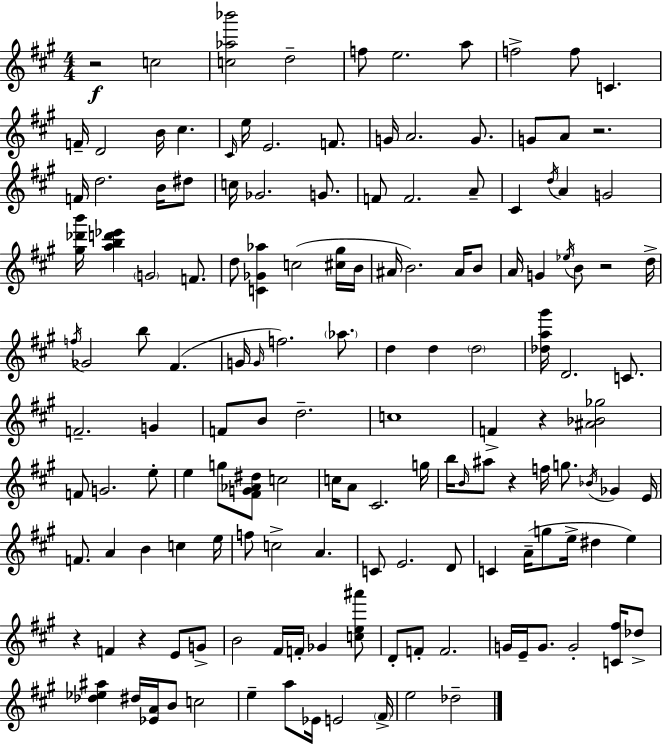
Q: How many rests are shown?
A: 7